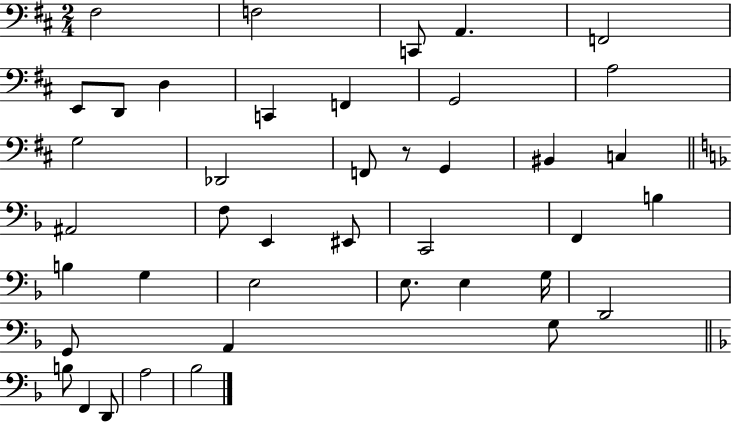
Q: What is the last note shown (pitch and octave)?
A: Bb3